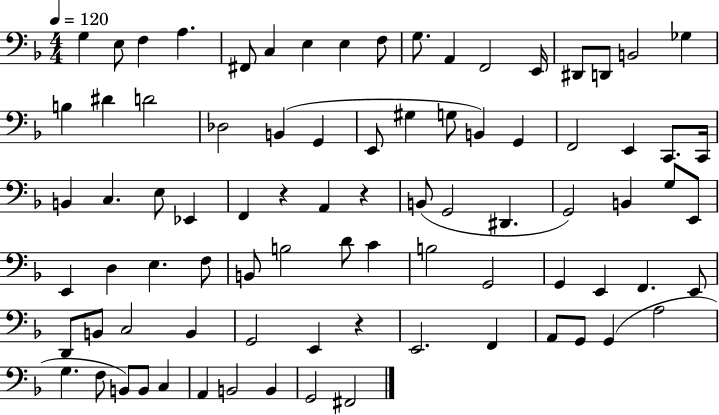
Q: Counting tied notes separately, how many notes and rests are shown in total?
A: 84